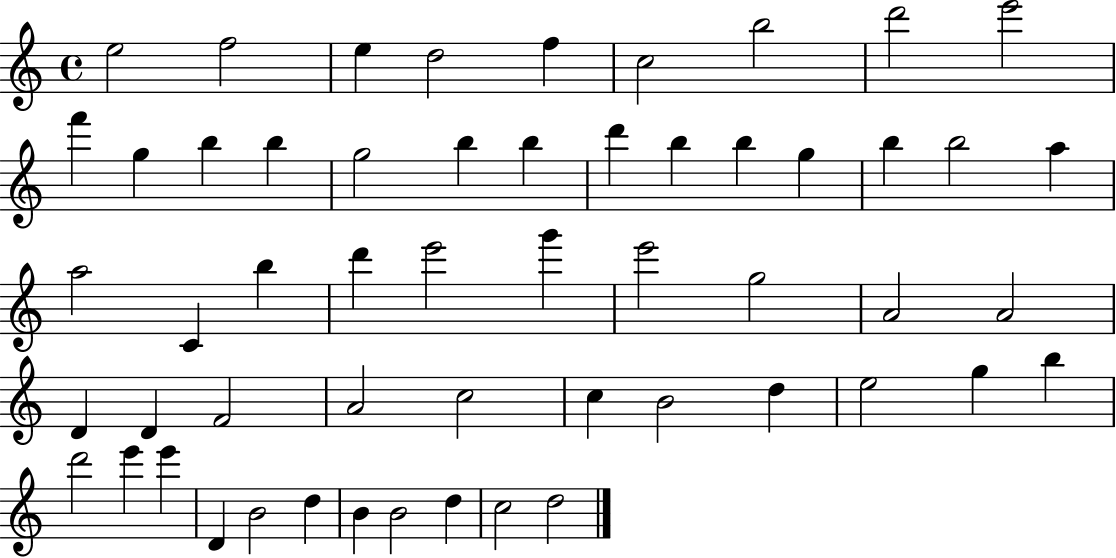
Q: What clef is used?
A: treble